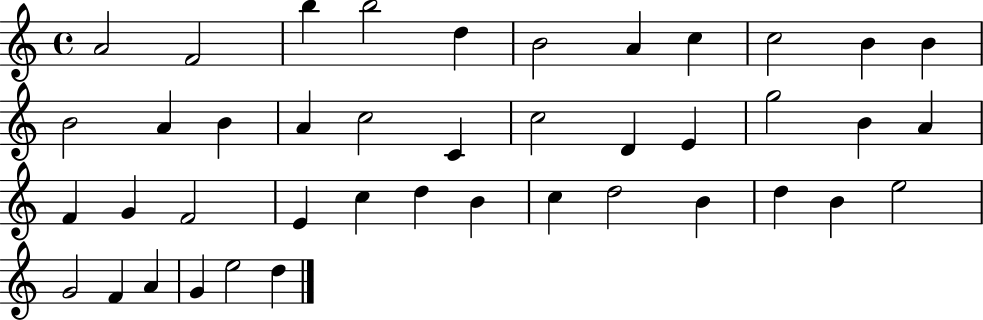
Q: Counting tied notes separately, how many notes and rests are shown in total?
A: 42